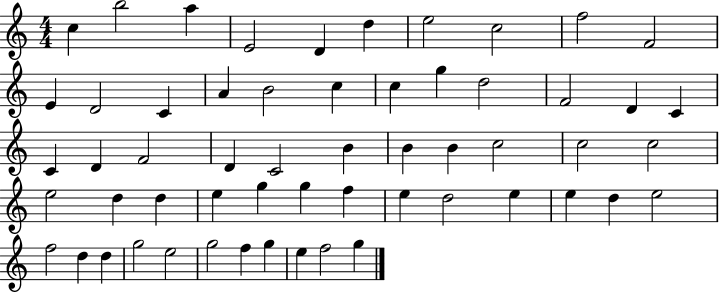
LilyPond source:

{
  \clef treble
  \numericTimeSignature
  \time 4/4
  \key c \major
  c''4 b''2 a''4 | e'2 d'4 d''4 | e''2 c''2 | f''2 f'2 | \break e'4 d'2 c'4 | a'4 b'2 c''4 | c''4 g''4 d''2 | f'2 d'4 c'4 | \break c'4 d'4 f'2 | d'4 c'2 b'4 | b'4 b'4 c''2 | c''2 c''2 | \break e''2 d''4 d''4 | e''4 g''4 g''4 f''4 | e''4 d''2 e''4 | e''4 d''4 e''2 | \break f''2 d''4 d''4 | g''2 e''2 | g''2 f''4 g''4 | e''4 f''2 g''4 | \break \bar "|."
}